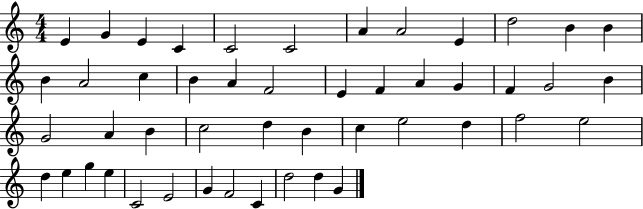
X:1
T:
M:4/4
L:1/8
K:C
E2 G2 E2 C2 | C4 C4 | A2 A4 E2 | d4 B2 B2 |
B2 A4 c2 | B2 A2 F4 | E2 F2 A2 G2 | F2 G4 B2 |
G4 A2 B2 | c4 d2 B2 | c2 e4 d2 | f4 e4 |
d2 e2 g2 e2 | C4 E4 | G2 F4 C2 | d4 d2 G2 |]